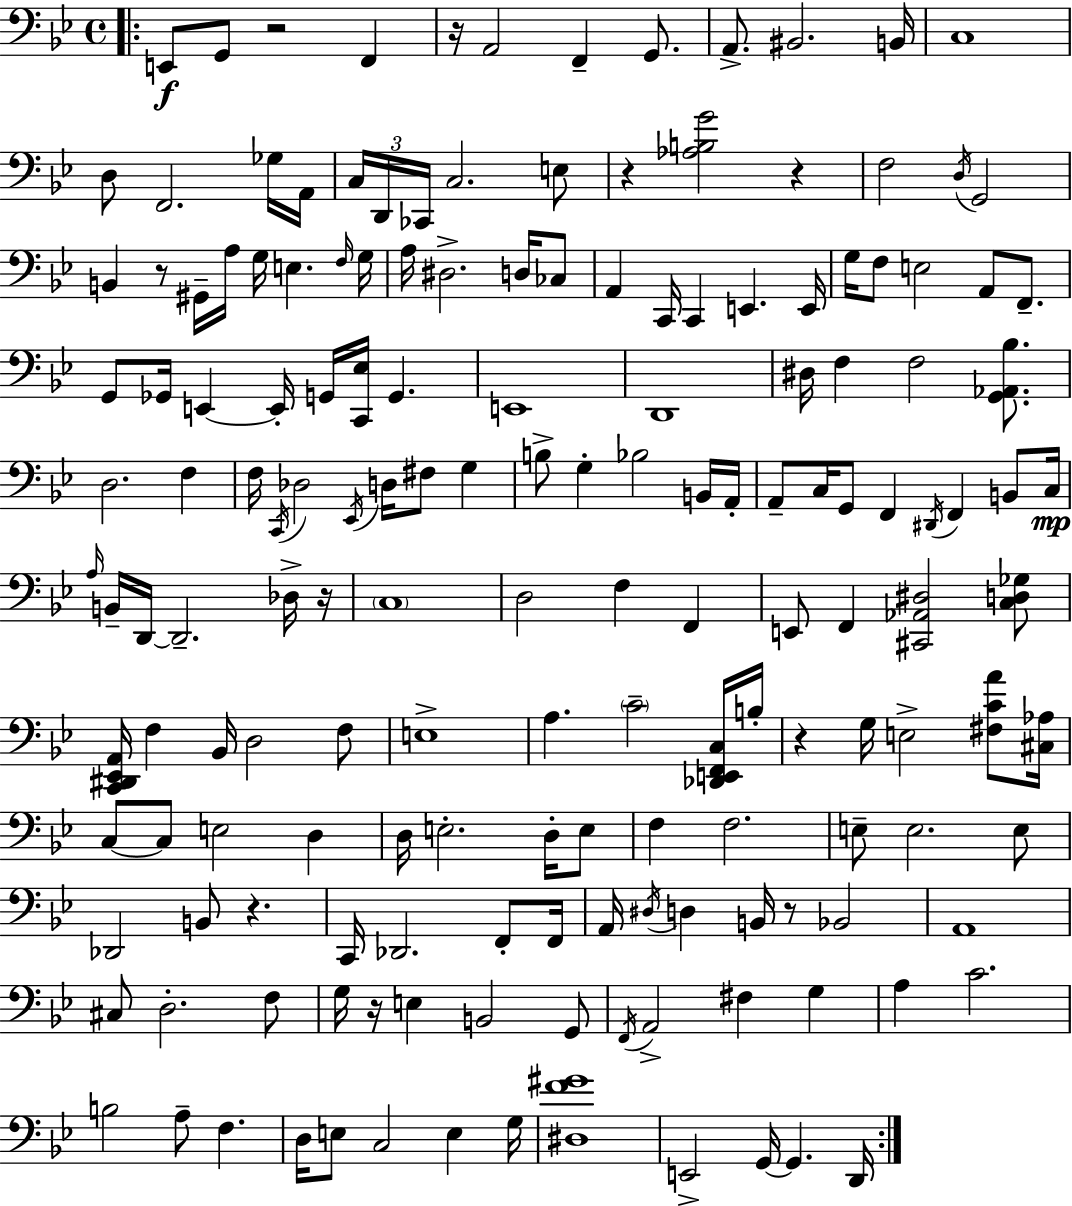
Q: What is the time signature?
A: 4/4